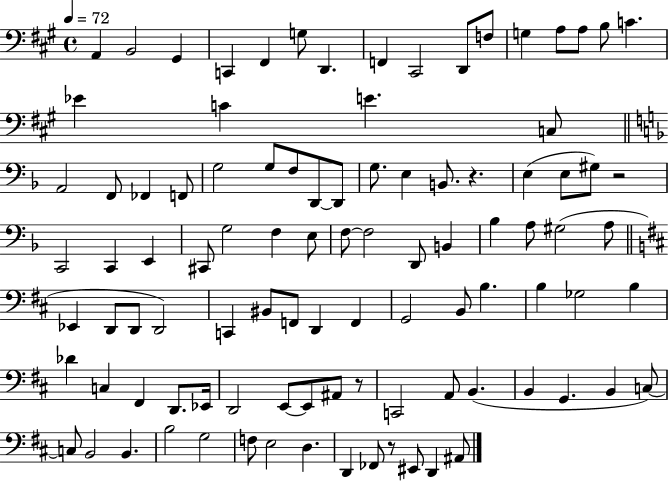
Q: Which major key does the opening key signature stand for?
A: A major